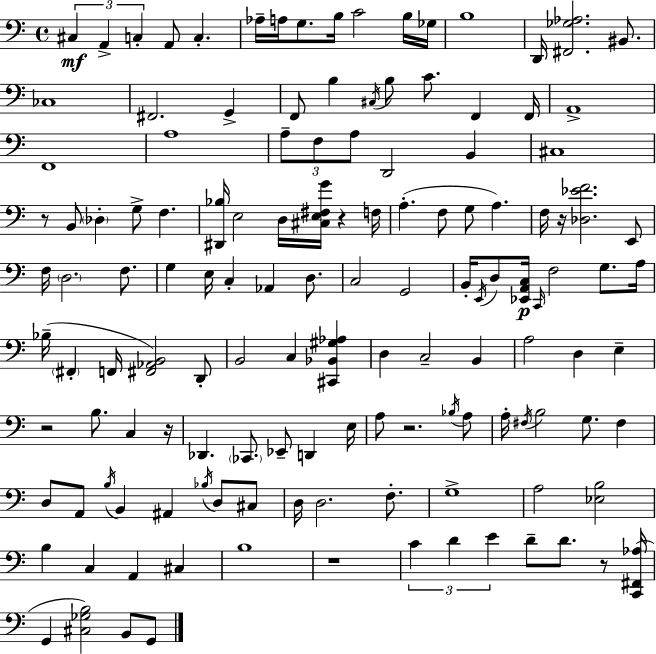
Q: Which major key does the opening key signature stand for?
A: C major